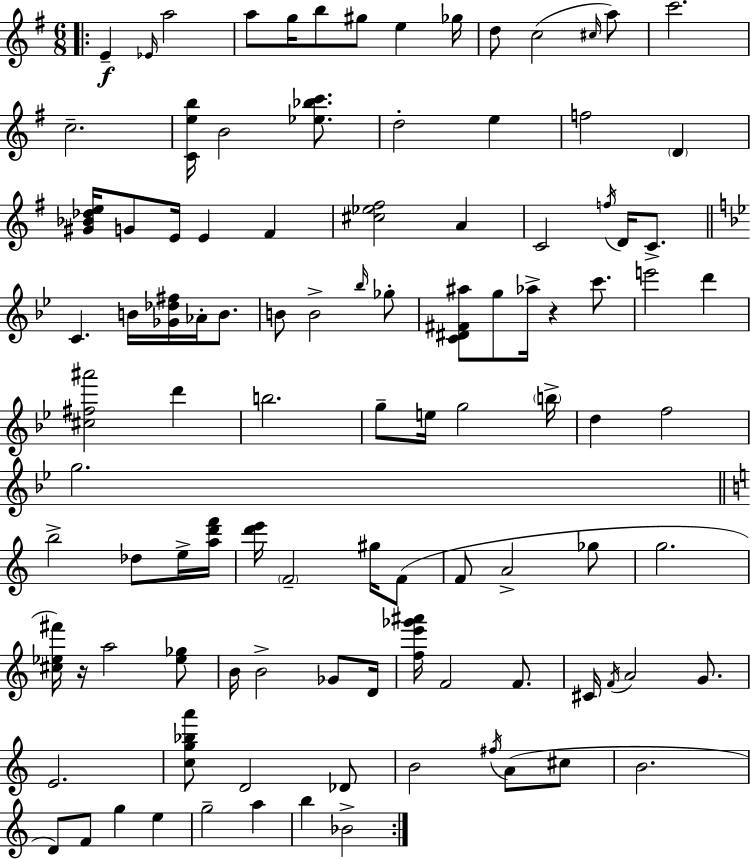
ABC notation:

X:1
T:
M:6/8
L:1/8
K:G
|: !f!!tenuto!E2 {_E/2} a4 | a g/2 b ^g e2 _g/2 | d (c4 {^c/2} a) | c'6 |
!tenuto!c6 | [Ceb]/2 B4 [_e_bc']3/2 | .d4 e2 | =f4 D2 |
[^G_B_de]/2 =G E/2 E2 F2 | [^c_ef]4 A2 | C4 {/=f/2} D/2 !accent!C3/2 ||
K:Bb
C3 =B/2 [_G_d^f]/2 ._A/2 =B3/2 | =B !accent!=B4 {_b/2} ._g | [C^D^F^a] g !accent!_a/2 z2 c'3/2 | =e'4 d'2 |
[^c^f^a']4 d'2 | =b6 | !tenuto!g =e/2 g4 !accent!=b/2 | d2 f4 |
g6 ||
K:Am
!accent!b4 _d !accent!e/2 [a=d'f']/2 | [d'e']/2 !tenuto!F4 ^g/2 (F | F !accent!A4 _g | g6 |
[^c_e^f']/2) z/2 a4 [_e_g] | B/2 !accent!B4 _G D/2 | [fe'_g'^a']/2 F4 F3/2 | ^C/2 {/F/2} A4 G3/2 |
E6 | [cg_ba'] D4 _D | B4 {/^f/2} (A ^c | B6 |
D) F g2 e2 | !tenuto!g4 a2 | b2 !accent!_B4 :|